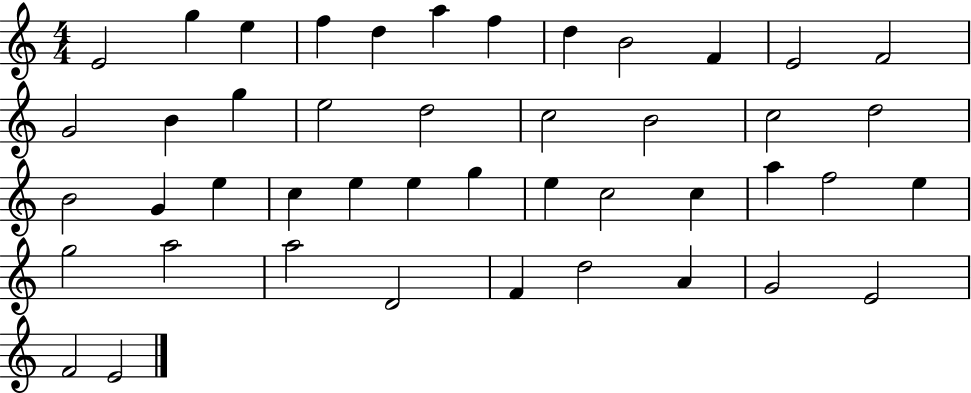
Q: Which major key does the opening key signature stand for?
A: C major